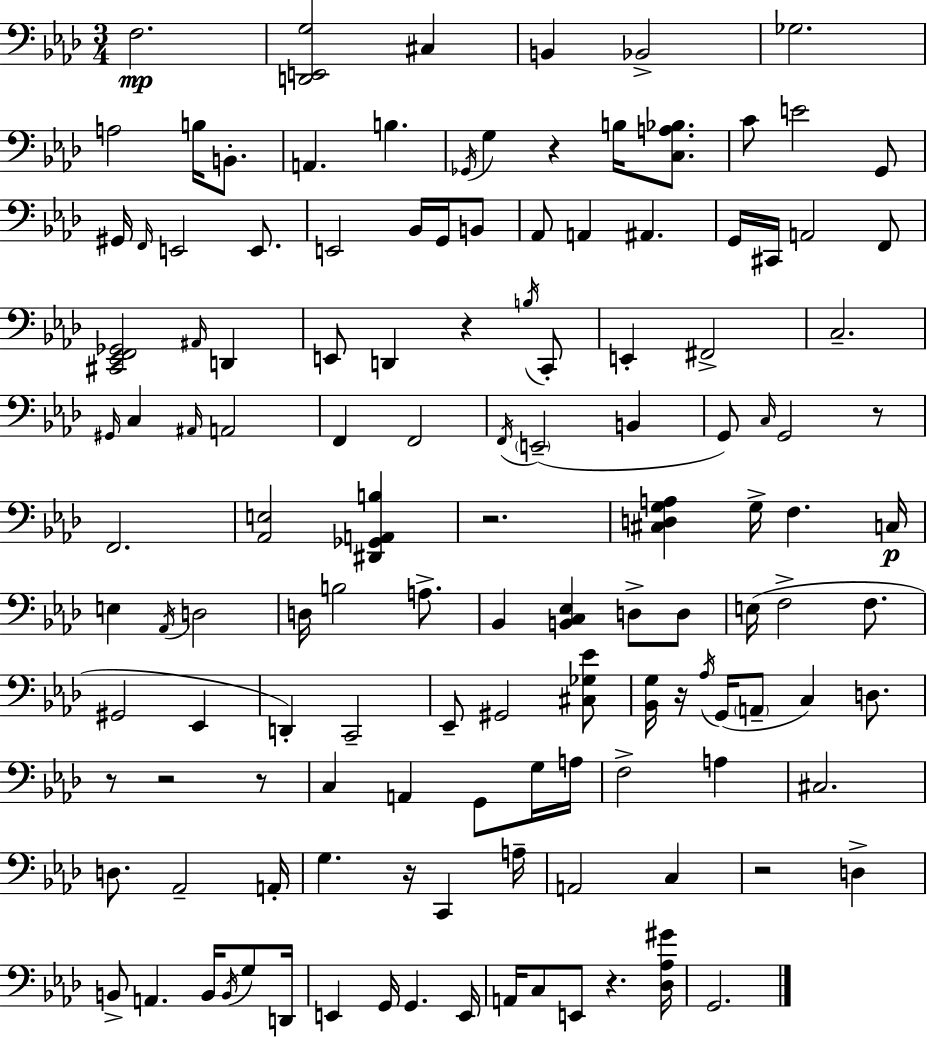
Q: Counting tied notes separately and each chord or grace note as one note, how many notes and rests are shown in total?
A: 131